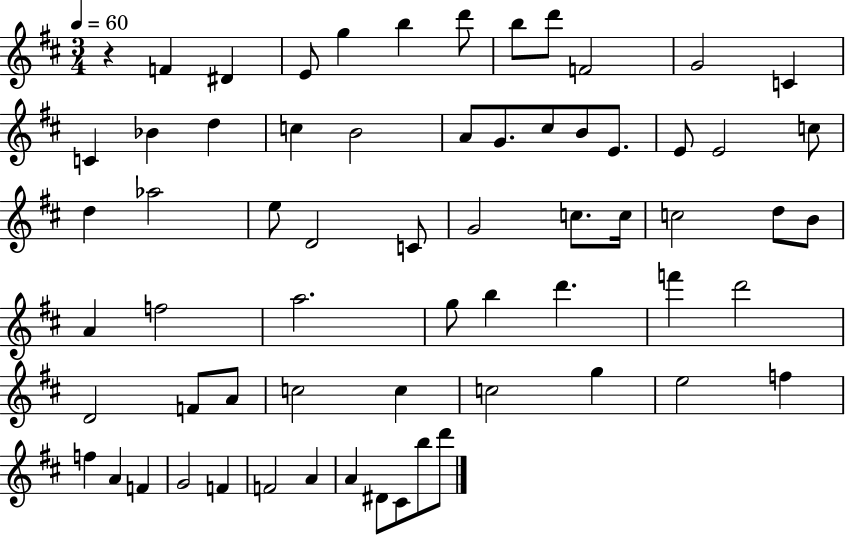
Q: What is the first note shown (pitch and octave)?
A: F4